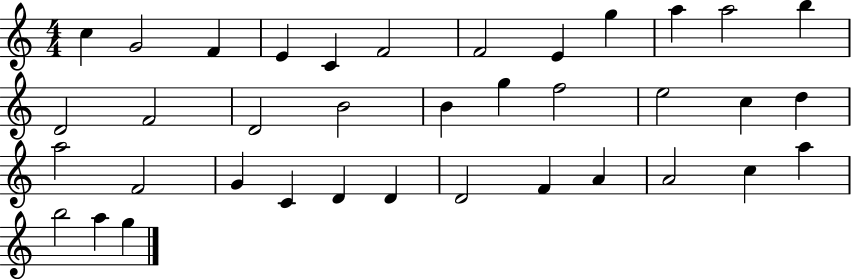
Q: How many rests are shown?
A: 0